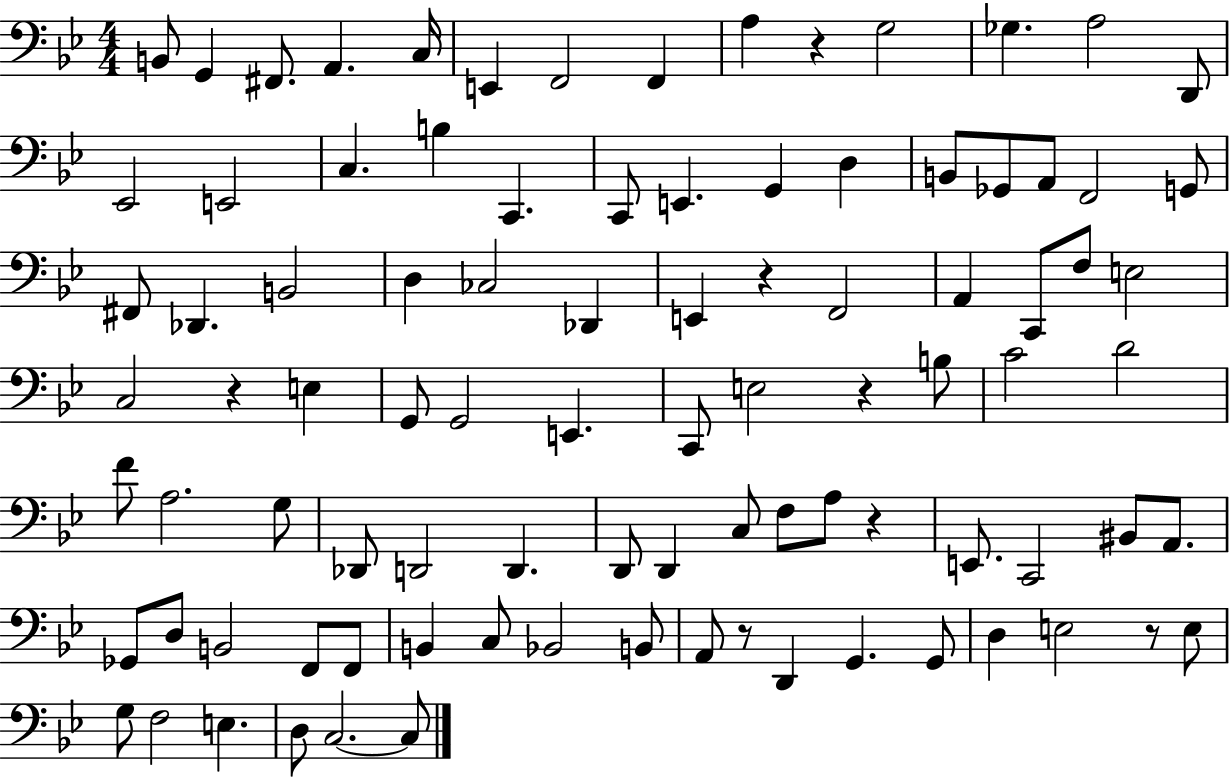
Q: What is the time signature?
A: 4/4